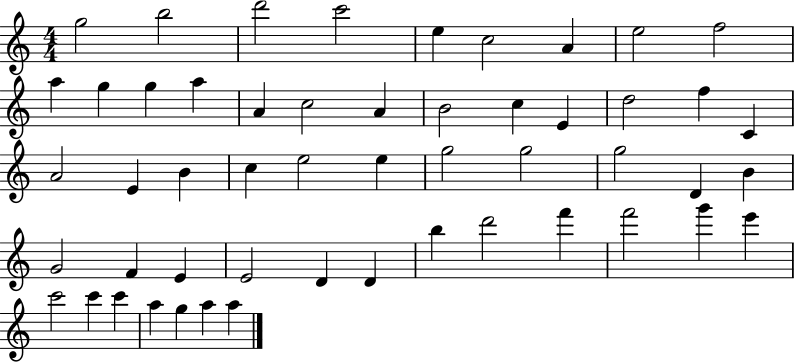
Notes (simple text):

G5/h B5/h D6/h C6/h E5/q C5/h A4/q E5/h F5/h A5/q G5/q G5/q A5/q A4/q C5/h A4/q B4/h C5/q E4/q D5/h F5/q C4/q A4/h E4/q B4/q C5/q E5/h E5/q G5/h G5/h G5/h D4/q B4/q G4/h F4/q E4/q E4/h D4/q D4/q B5/q D6/h F6/q F6/h G6/q E6/q C6/h C6/q C6/q A5/q G5/q A5/q A5/q